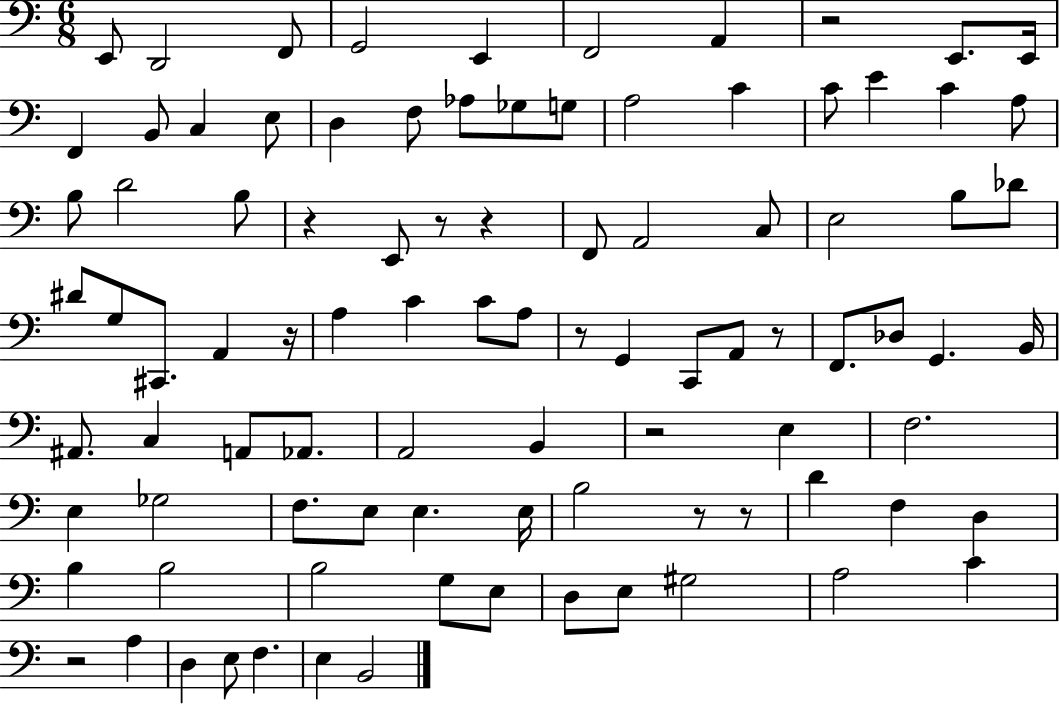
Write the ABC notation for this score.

X:1
T:
M:6/8
L:1/8
K:C clef=bass
E,, D,,4 F,, | G,,4 E,,2 | F,,4 A,,2 | z4 E,,3/2 E,,/2 |
F,,2 B,, C,2 E, | D,2 F, _A, _G, =G, | A,4 C2 | C E2 C2 A, |
B, D4 B, | z2 E,, z z2 | F,, A,,4 C, | E,4 B, _D |
^D G, ^C,,3/2 A,,2 z/2 | A,2 C2 C A, | z G,,2 C,, A,, z | F,,3/2 _D, G,,3 B,,/2 |
^A,,3/2 C,2 =A,, _A,,3/2 | A,,4 B,,2 | z4 E,2 | F,6 |
E,2 _G,4 | F,3/2 E, E,3 E,/2 | B,4 z z | D2 F,2 D,2 |
B,2 B,4 | B,4 G, E, | D, E, ^G,4 | A,4 C2 |
z4 A,2 | D,2 E, F,3 | E,2 B,,4 |]